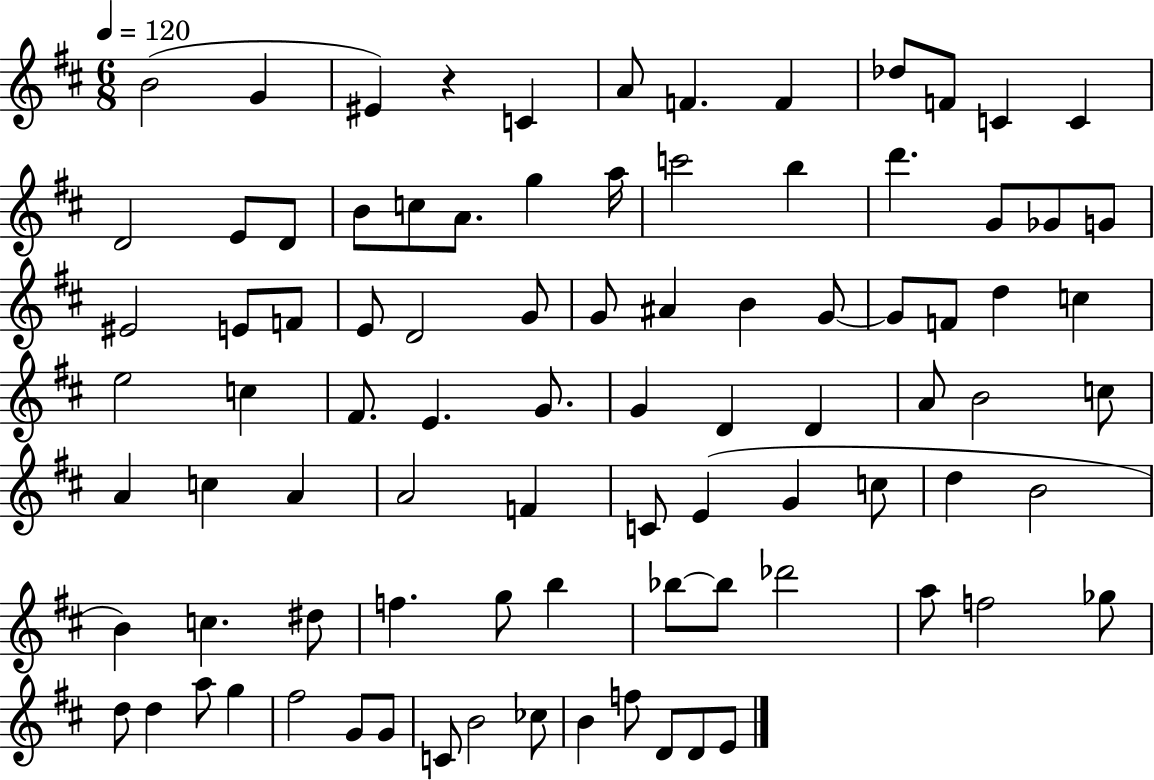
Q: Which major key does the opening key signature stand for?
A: D major